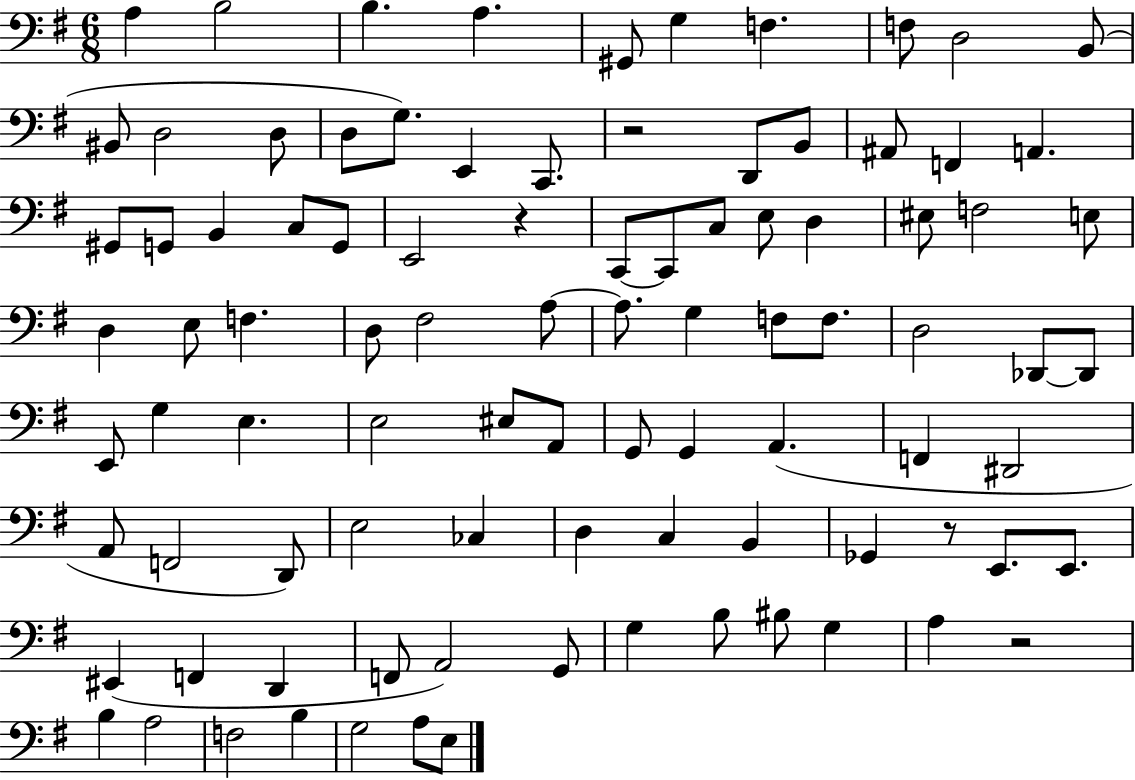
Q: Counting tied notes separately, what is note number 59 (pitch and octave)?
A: F2